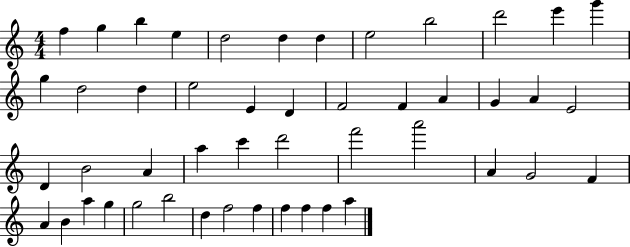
F5/q G5/q B5/q E5/q D5/h D5/q D5/q E5/h B5/h D6/h E6/q G6/q G5/q D5/h D5/q E5/h E4/q D4/q F4/h F4/q A4/q G4/q A4/q E4/h D4/q B4/h A4/q A5/q C6/q D6/h F6/h A6/h A4/q G4/h F4/q A4/q B4/q A5/q G5/q G5/h B5/h D5/q F5/h F5/q F5/q F5/q F5/q A5/q